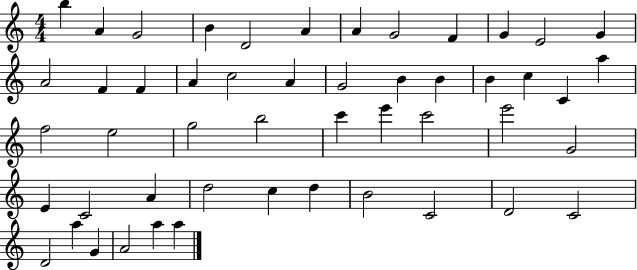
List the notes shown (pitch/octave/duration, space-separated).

B5/q A4/q G4/h B4/q D4/h A4/q A4/q G4/h F4/q G4/q E4/h G4/q A4/h F4/q F4/q A4/q C5/h A4/q G4/h B4/q B4/q B4/q C5/q C4/q A5/q F5/h E5/h G5/h B5/h C6/q E6/q C6/h E6/h G4/h E4/q C4/h A4/q D5/h C5/q D5/q B4/h C4/h D4/h C4/h D4/h A5/q G4/q A4/h A5/q A5/q